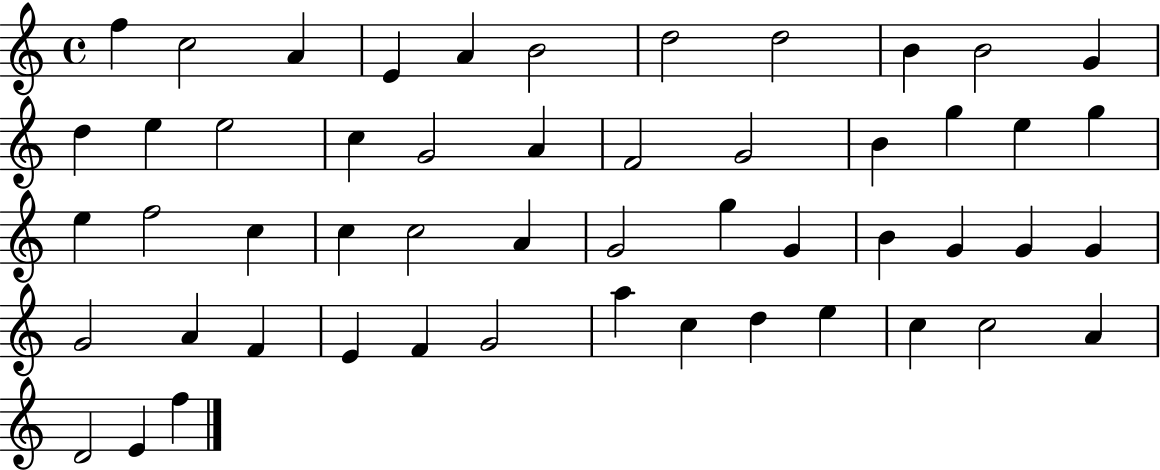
F5/q C5/h A4/q E4/q A4/q B4/h D5/h D5/h B4/q B4/h G4/q D5/q E5/q E5/h C5/q G4/h A4/q F4/h G4/h B4/q G5/q E5/q G5/q E5/q F5/h C5/q C5/q C5/h A4/q G4/h G5/q G4/q B4/q G4/q G4/q G4/q G4/h A4/q F4/q E4/q F4/q G4/h A5/q C5/q D5/q E5/q C5/q C5/h A4/q D4/h E4/q F5/q